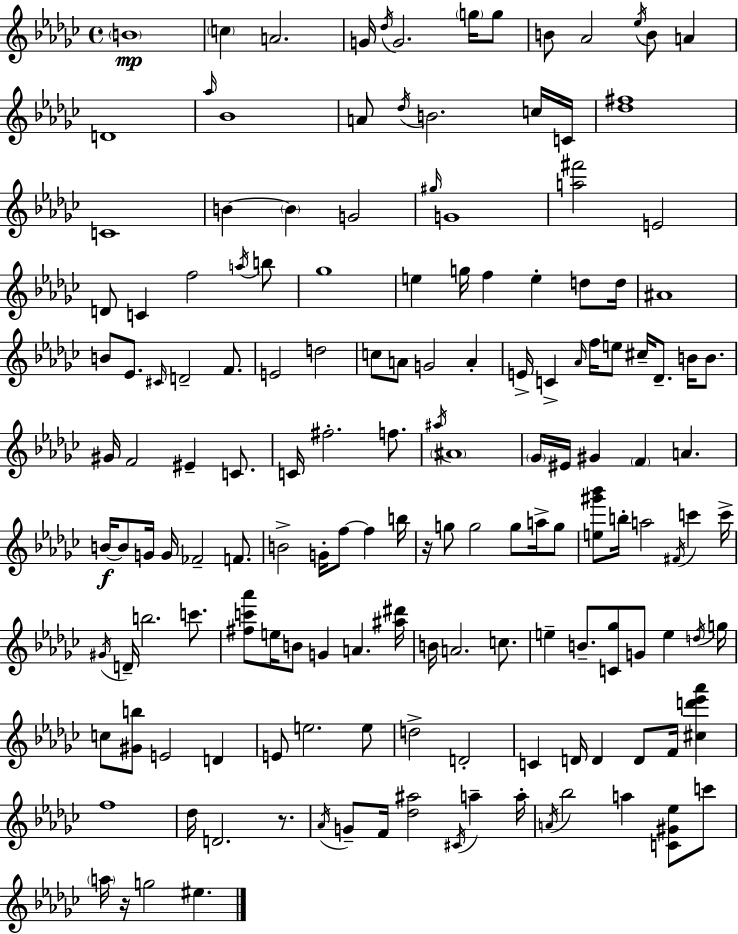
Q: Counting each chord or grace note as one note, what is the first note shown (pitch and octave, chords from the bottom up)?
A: B4